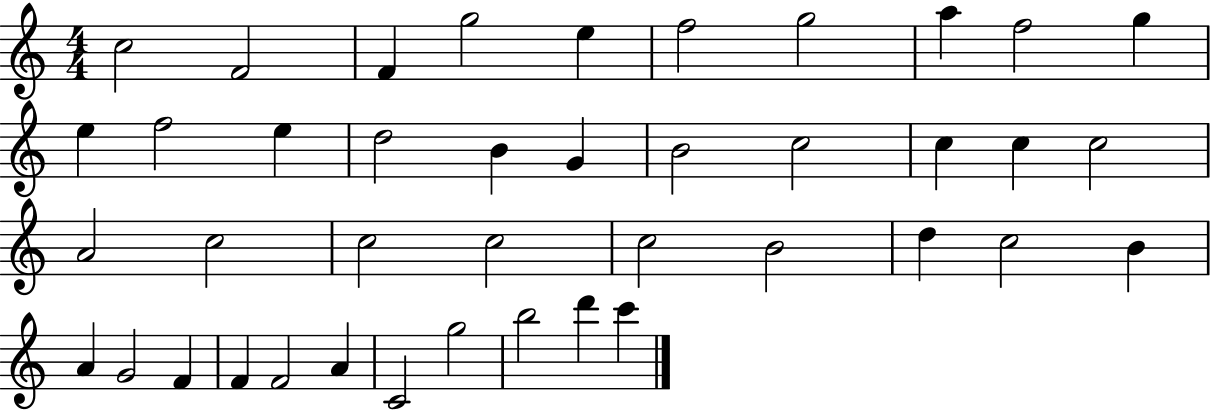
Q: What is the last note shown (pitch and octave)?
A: C6